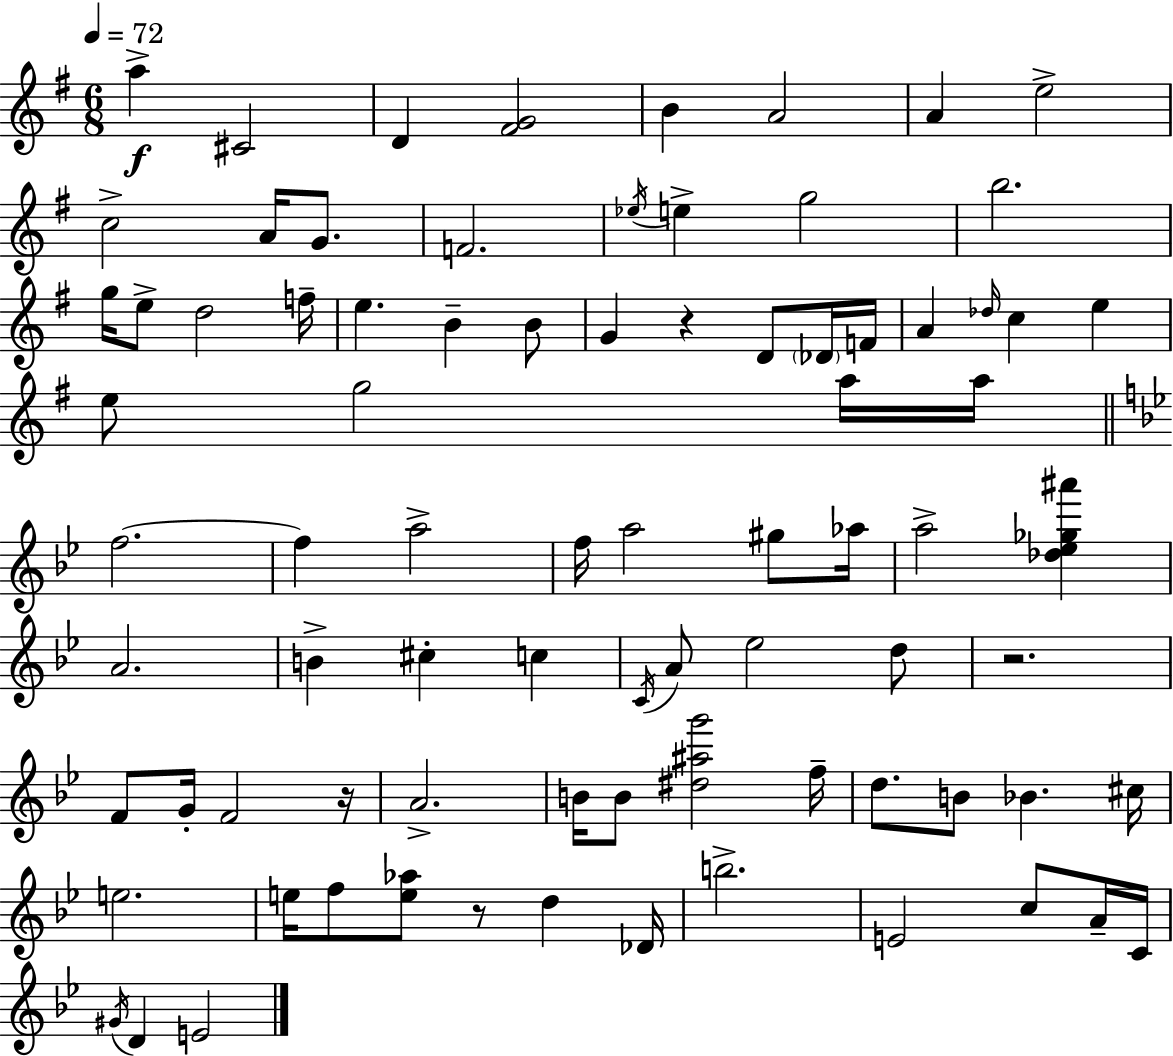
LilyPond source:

{
  \clef treble
  \numericTimeSignature
  \time 6/8
  \key g \major
  \tempo 4 = 72
  a''4->\f cis'2 | d'4 <fis' g'>2 | b'4 a'2 | a'4 e''2-> | \break c''2-> a'16 g'8. | f'2. | \acciaccatura { ees''16 } e''4-> g''2 | b''2. | \break g''16 e''8-> d''2 f''16-- | e''4. b'4-- b'8 | g'4 r4 d'8 \parenthesize des'16 f'16 | a'4 \grace { des''16 } c''4 e''4 | \break e''8 g''2 a''16 a''16 | \bar "||" \break \key bes \major f''2.~ | f''4 a''2-> | f''16 a''2 gis''8 aes''16 | a''2-> <des'' ees'' ges'' ais'''>4 | \break a'2. | b'4-> cis''4-. c''4 | \acciaccatura { c'16 } a'8 ees''2 d''8 | r2. | \break f'8 g'16-. f'2 r16 | a'2.-> | b'16 b'8 <dis'' ais'' g'''>2 f''16-- | d''8. b'8 bes'4. cis''16 | \break e''2. | e''16 f''8 <e'' aes''>8 r8 d''4 des'16 | b''2.-> | e'2 c''8 a'16-- c'16 | \break \acciaccatura { gis'16 } d'4 e'2 | \bar "|."
}